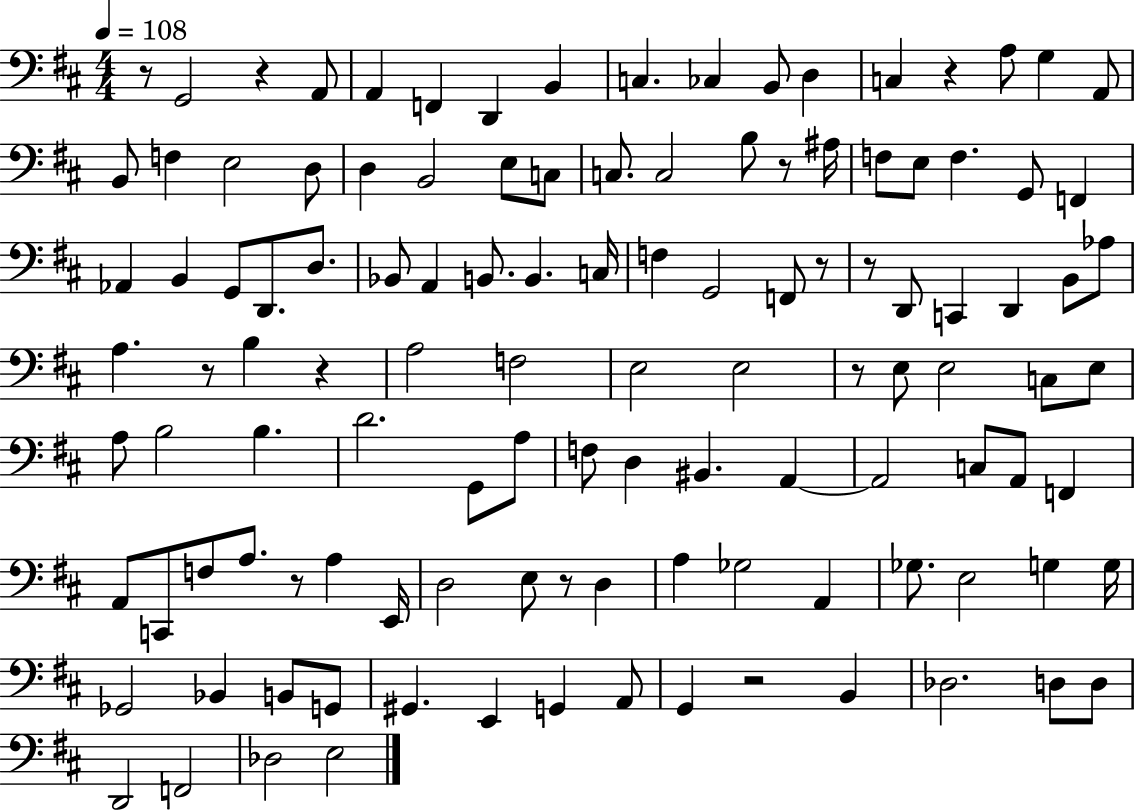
X:1
T:
M:4/4
L:1/8
Q:1/4=108
K:D clef=bass
z G,,4 z2 A,, | A,,2 =F,,2 D,,2 B,,2 | =C,3 _C,2 B,, D,2 | =C,2 z2 A, G,2 A,, |
B,, =F,2 E,4 D, | D,2 B,,4 E, =C, | =C,3/2 =C,4 B, z ^A,/2 | =F, E, =F,3 G,, =F,,2 |
_A,,2 B,,2 G,, D,,3/2 D,3/2 | _B,, A,,2 =B,,3/2 =B,,3 =C,/2 | =F,2 G,,4 =F,, z | z D,, =C,,2 D,,2 B,, _A, |
A,3 z B,2 z2 | A,4 =F,4 | E,4 E,4 | z E, E,4 =C, E, |
A, B,4 B,3 | D6 G,, A, | =F, D,2 ^B,,3 A,,2- | A,,4 =C, A,, =F,,2 |
A,, =C,, =F, A,3/2 z A,2 E,,/2 | D,4 E, z D,2 | A,2 _G,4 A,,2 | _G,3/2 E,4 =G,2 =G,/2 |
_G,,4 _B,,2 =B,, =G,, | ^G,,3 E,,2 =G,,2 A,, | G,,2 z4 B,,2 | _D,6 =D, =D, |
D,,4 =F,,4 | _D,4 E,4 |]